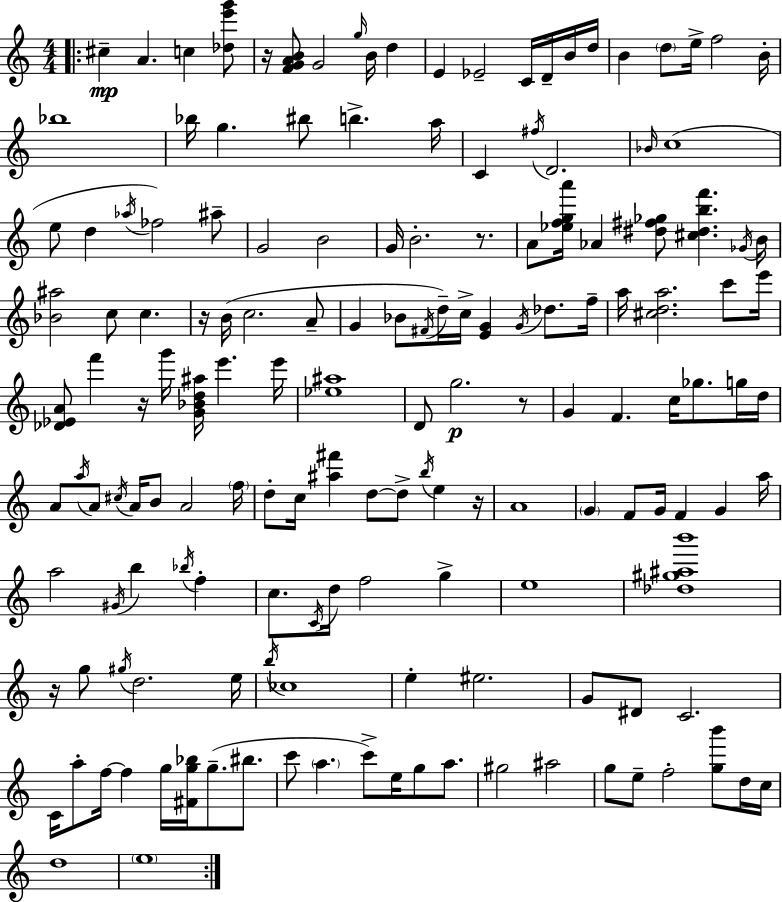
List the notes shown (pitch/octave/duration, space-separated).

C#5/q A4/q. C5/q [Db5,E6,G6]/e R/s [F4,G4,A4,B4]/e G4/h {G5/s} B4/s D5/q E4/q Eb4/h C4/s D4/s B4/s D5/s B4/q D5/e E5/s F5/h B4/s Bb5/w Bb5/s G5/q. B#5/e B5/q. A5/s C4/q {F#5/s} D4/h. {Bb4/s} C5/w E5/e D5/q {Ab5/s} Fb5/h A#5/e G4/h B4/h G4/s B4/h. R/e. A4/e [Eb5,F5,G5,A6]/s Ab4/q [D#5,F#5,Gb5]/e [C#5,D#5,B5,F6]/q. {Gb4/s} B4/s [Bb4,A#5]/h C5/e C5/q. R/s B4/s C5/h. A4/e G4/q Bb4/e {F#4/s} D5/s C5/s [E4,G4]/q {G4/s} Db5/e. F5/s A5/s [C#5,D5,A5]/h. C6/e E6/s [Db4,Eb4,A4]/e F6/q R/s G6/s [G4,Bb4,D5,A#5]/s E6/q. E6/s [Eb5,A#5]/w D4/e G5/h. R/e G4/q F4/q. C5/s Gb5/e. G5/s D5/s A4/e {A5/s} A4/e {C#5/s} A4/s B4/e A4/h F5/s D5/e C5/s [A#5,F#6]/q D5/e D5/e {B5/s} E5/q R/s A4/w G4/q F4/e G4/s F4/q G4/q A5/s A5/h {G#4/s} B5/q {Bb5/s} F5/q C5/e. {C4/s} D5/s F5/h G5/q E5/w [Db5,G#5,A#5,B6]/w R/s G5/e {G#5/s} D5/h. E5/s {B5/s} Cb5/w E5/q E#5/h. G4/e D#4/e C4/h. C4/s A5/e F5/s F5/q G5/s [F#4,G5,Bb5]/s G5/e. B#5/e. C6/e A5/q. C6/e E5/s G5/e A5/e. G#5/h A#5/h G5/e E5/e F5/h [G5,B6]/e D5/s C5/s D5/w E5/w